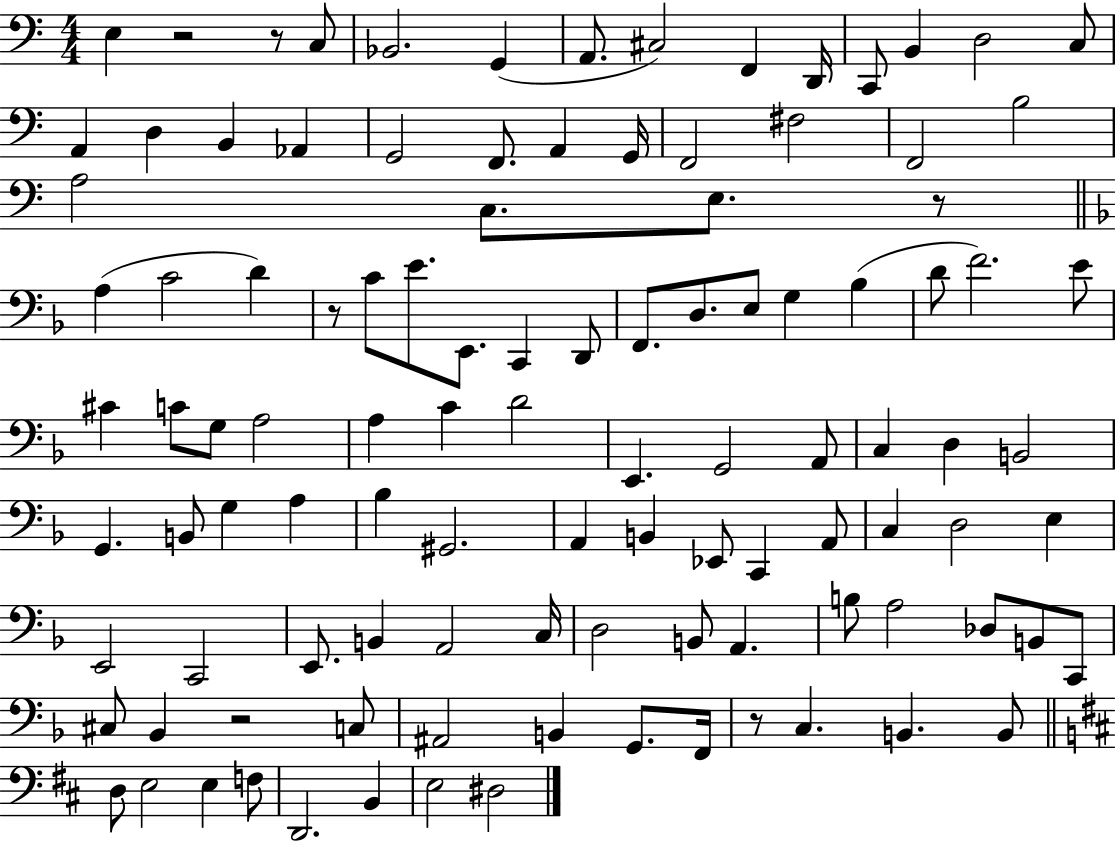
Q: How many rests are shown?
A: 6